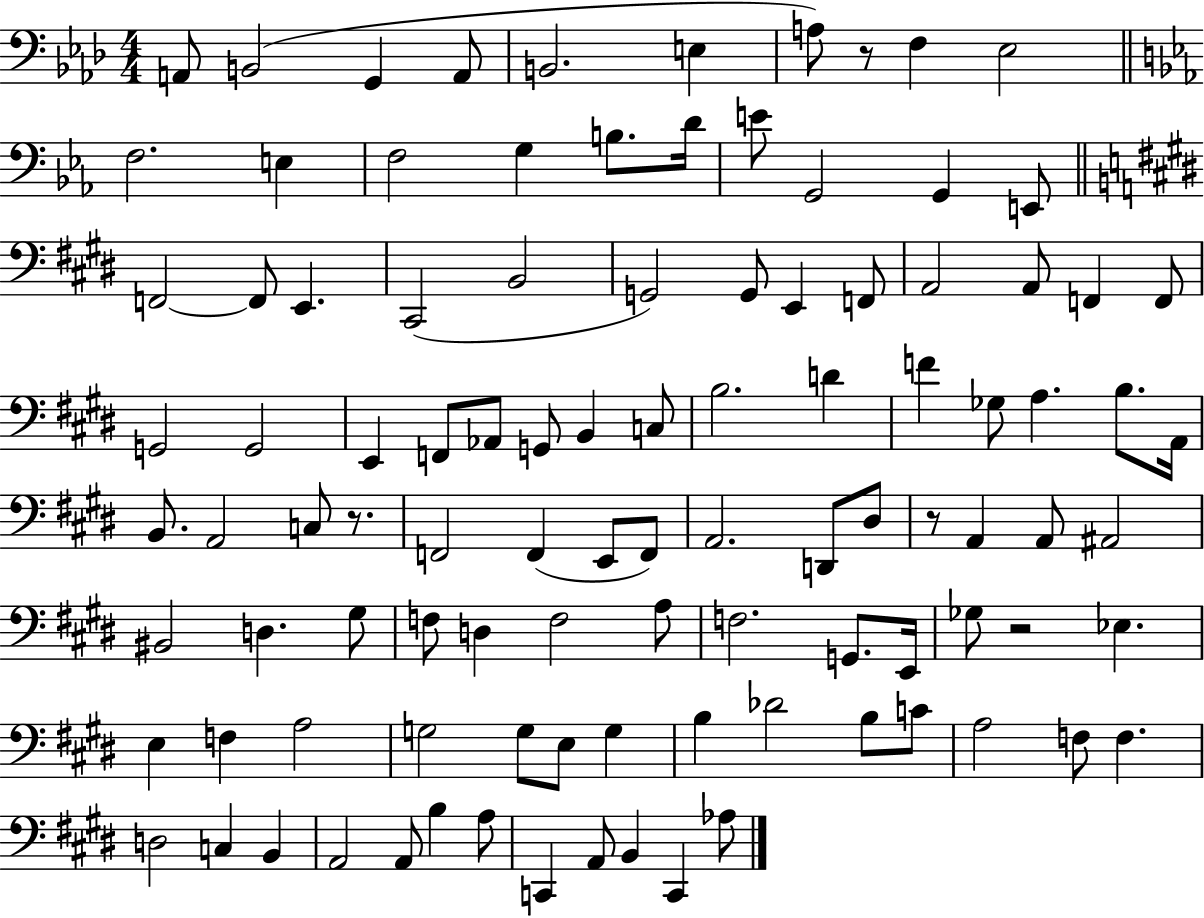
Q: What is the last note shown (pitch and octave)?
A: Ab3